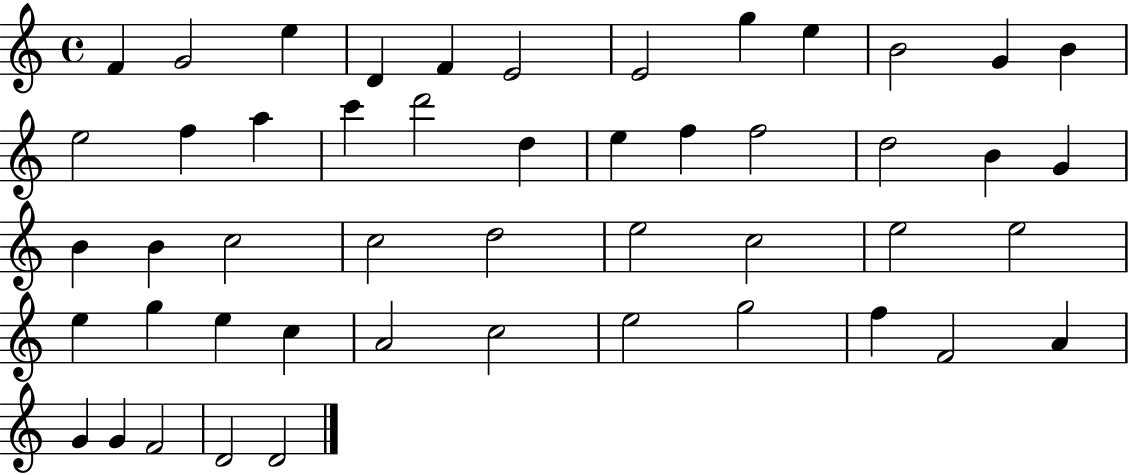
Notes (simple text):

F4/q G4/h E5/q D4/q F4/q E4/h E4/h G5/q E5/q B4/h G4/q B4/q E5/h F5/q A5/q C6/q D6/h D5/q E5/q F5/q F5/h D5/h B4/q G4/q B4/q B4/q C5/h C5/h D5/h E5/h C5/h E5/h E5/h E5/q G5/q E5/q C5/q A4/h C5/h E5/h G5/h F5/q F4/h A4/q G4/q G4/q F4/h D4/h D4/h